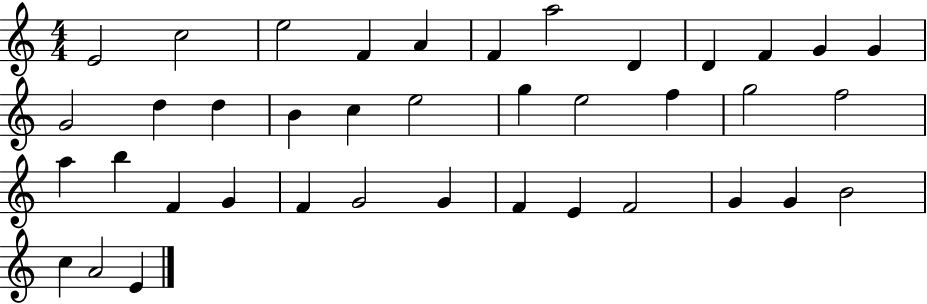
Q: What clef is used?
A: treble